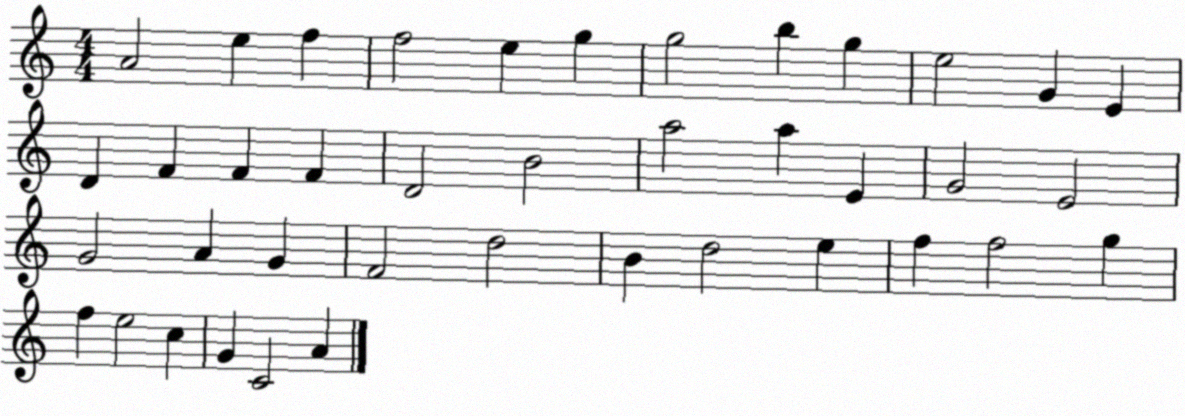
X:1
T:
M:4/4
L:1/8
K:C
A4 e2 f2 | f4 e2 g2 | g4 b2 g2 | e4 G2 E2 |
D2 F2 F2 F2 | D4 B4 | a4 a2 E2 | G4 E4 |
G4 A2 G2 | F4 d4 | B2 d4 e2 | f2 f4 g2 |
f2 e4 c2 | G2 C4 A2 |]